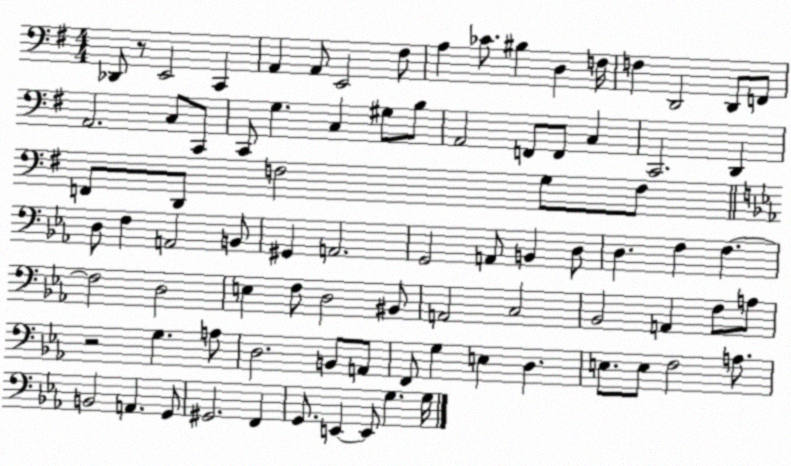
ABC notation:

X:1
T:
M:4/4
L:1/8
K:G clef=bass
_D,, z E,,4 C,,2 | A,,2 A,, E,,4 F, | A,2 _C3/2 ^B,2 D,2 =F,/2 | =F,2 D,,4 D,, =F,, |
A,,6 C, C,, | C,, G,3 C,2 ^G, B, | A,,4 =F,, =F,, C,2 | C,,6 D,,2 |
=F,, D,, =F,4 G, =F, ||
K:Cm clef=bass
D, F,2 =A,,4 =B,, | ^G,,2 =A,,6 | G,,4 =A,, =B,,2 D, | D,3 F,2 F,3- |
F,4 D,4 | =E,2 F, D,4 ^B,, | =A,,4 C,4 | B,,4 =A,,2 F, =A, |
z4 G,3 =A, | D,6 =B,, =A,, | F,, G,2 =E,2 D,3 | =E,3/2 =E, F,4 =A,3/2 |
=B,,4 =A,,3 G,, | ^G,,6 F,,2 | G,,3/2 =E,,2- =E,, G,3 G,/2 |]